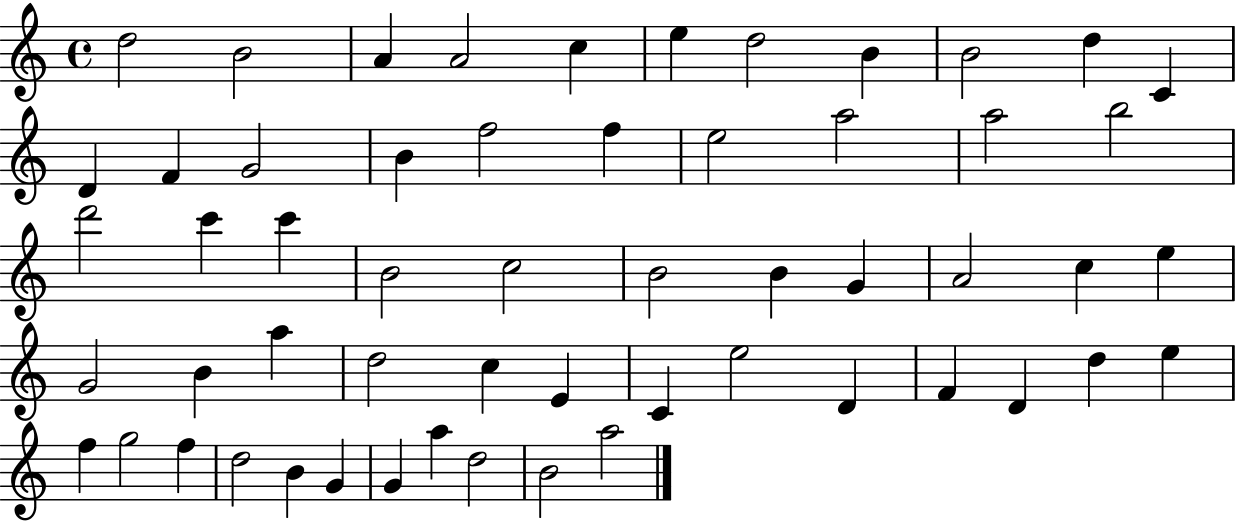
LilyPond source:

{
  \clef treble
  \time 4/4
  \defaultTimeSignature
  \key c \major
  d''2 b'2 | a'4 a'2 c''4 | e''4 d''2 b'4 | b'2 d''4 c'4 | \break d'4 f'4 g'2 | b'4 f''2 f''4 | e''2 a''2 | a''2 b''2 | \break d'''2 c'''4 c'''4 | b'2 c''2 | b'2 b'4 g'4 | a'2 c''4 e''4 | \break g'2 b'4 a''4 | d''2 c''4 e'4 | c'4 e''2 d'4 | f'4 d'4 d''4 e''4 | \break f''4 g''2 f''4 | d''2 b'4 g'4 | g'4 a''4 d''2 | b'2 a''2 | \break \bar "|."
}